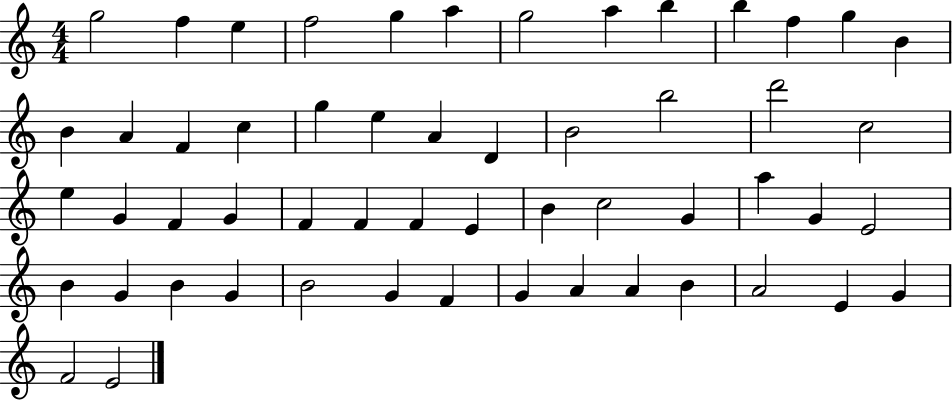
X:1
T:
M:4/4
L:1/8
K:C
g4 f2 e2 | f4 g2 a2 | g4 a2 b2 | b2 f2 g2 B2 |
B2 A2 F2 c2 | g2 e2 A2 D2 | B4 b4 | d'4 c4 |
e2 G2 F2 G2 | F2 F2 F2 E2 | B2 c4 G2 | a2 G2 E4 |
B2 G2 B2 G2 | B4 G2 F2 | G2 A2 A2 B2 | A4 E2 G2 |
F4 E4 |]